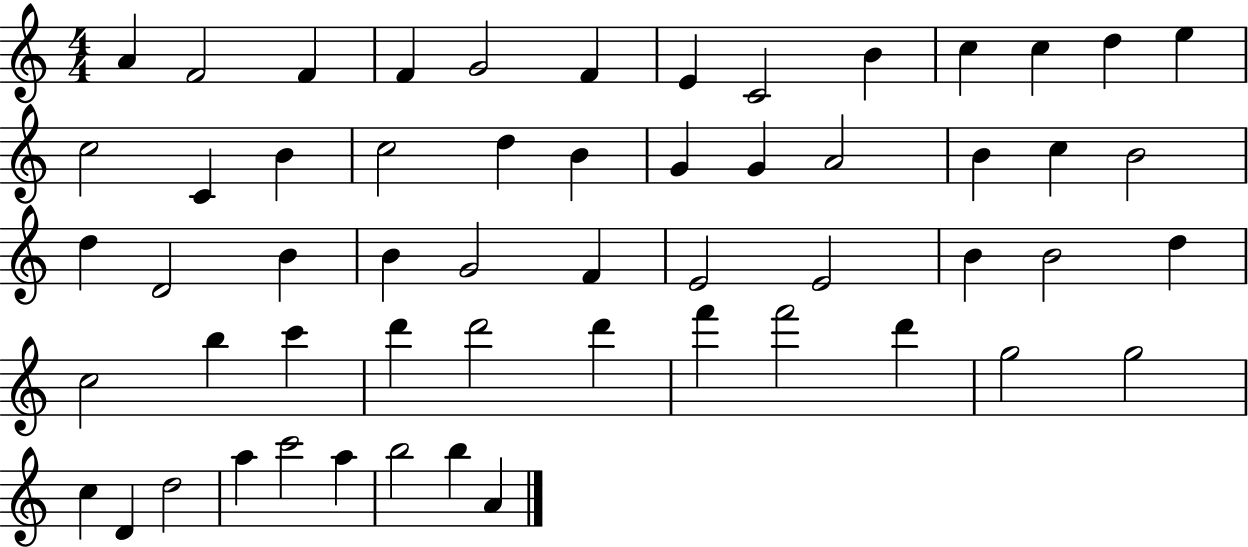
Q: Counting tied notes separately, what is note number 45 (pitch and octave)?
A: D6